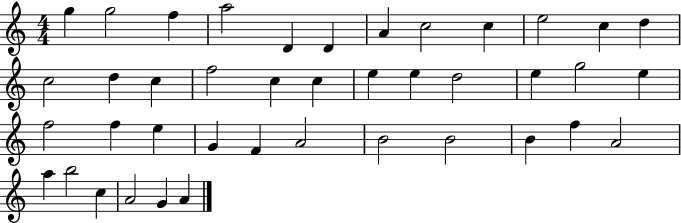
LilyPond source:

{
  \clef treble
  \numericTimeSignature
  \time 4/4
  \key c \major
  g''4 g''2 f''4 | a''2 d'4 d'4 | a'4 c''2 c''4 | e''2 c''4 d''4 | \break c''2 d''4 c''4 | f''2 c''4 c''4 | e''4 e''4 d''2 | e''4 g''2 e''4 | \break f''2 f''4 e''4 | g'4 f'4 a'2 | b'2 b'2 | b'4 f''4 a'2 | \break a''4 b''2 c''4 | a'2 g'4 a'4 | \bar "|."
}